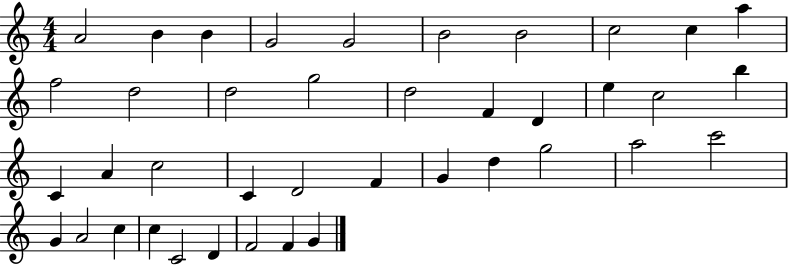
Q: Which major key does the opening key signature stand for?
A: C major